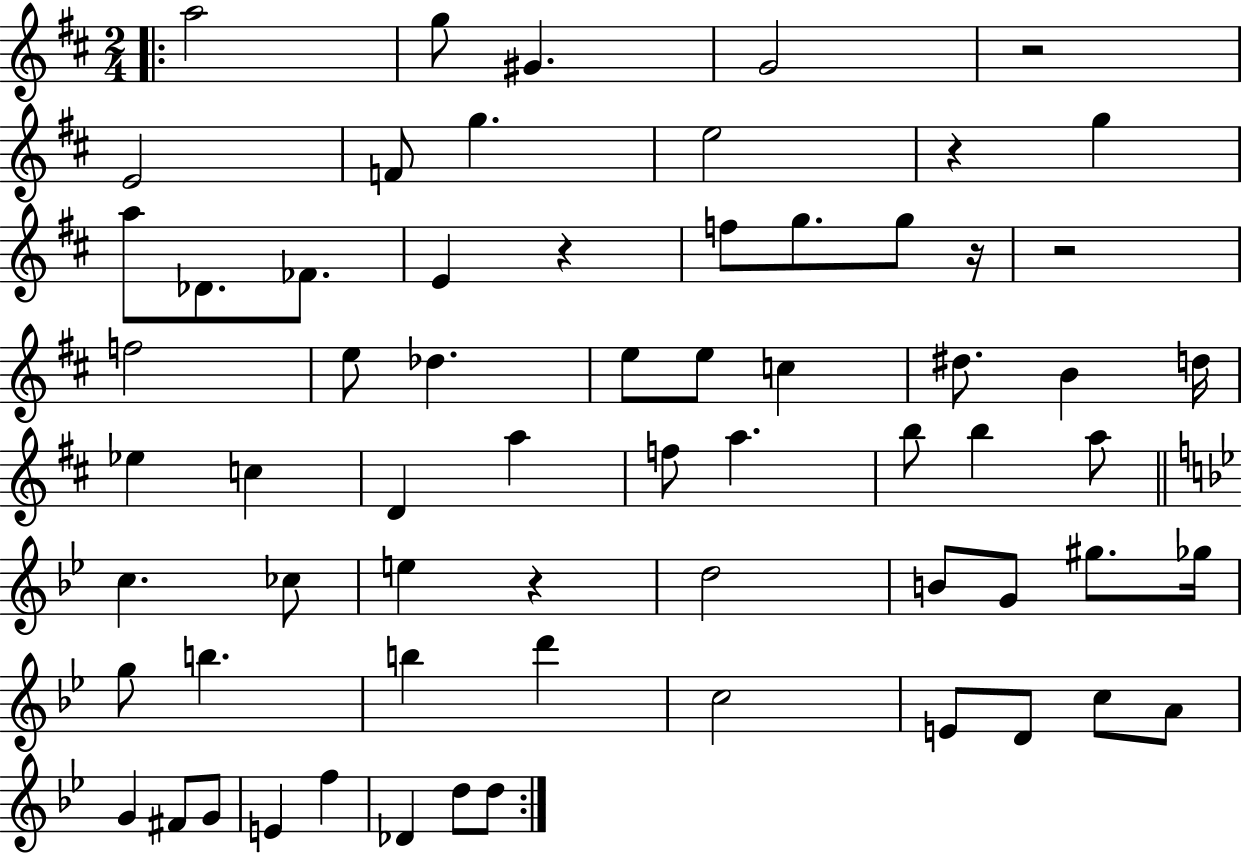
A5/h G5/e G#4/q. G4/h R/h E4/h F4/e G5/q. E5/h R/q G5/q A5/e Db4/e. Fb4/e. E4/q R/q F5/e G5/e. G5/e R/s R/h F5/h E5/e Db5/q. E5/e E5/e C5/q D#5/e. B4/q D5/s Eb5/q C5/q D4/q A5/q F5/e A5/q. B5/e B5/q A5/e C5/q. Cb5/e E5/q R/q D5/h B4/e G4/e G#5/e. Gb5/s G5/e B5/q. B5/q D6/q C5/h E4/e D4/e C5/e A4/e G4/q F#4/e G4/e E4/q F5/q Db4/q D5/e D5/e